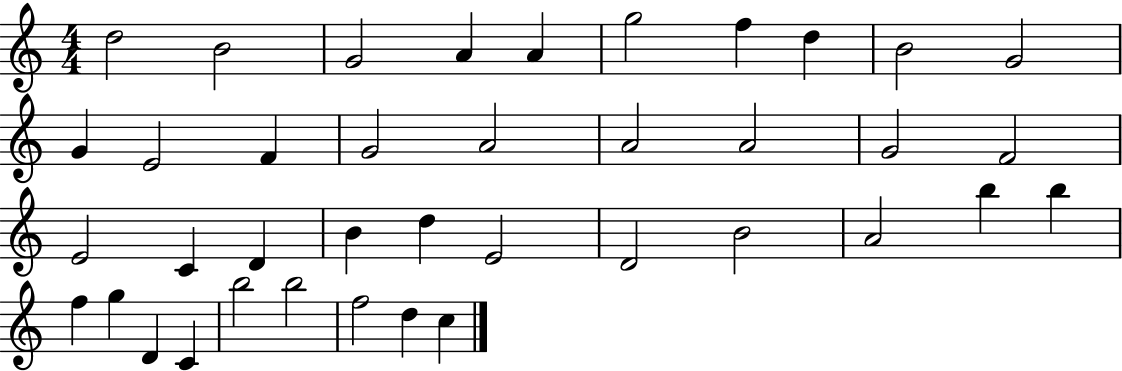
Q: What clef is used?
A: treble